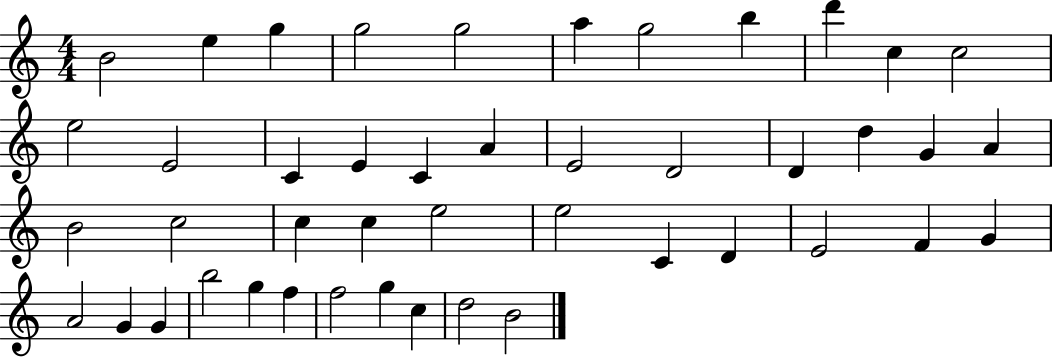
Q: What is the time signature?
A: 4/4